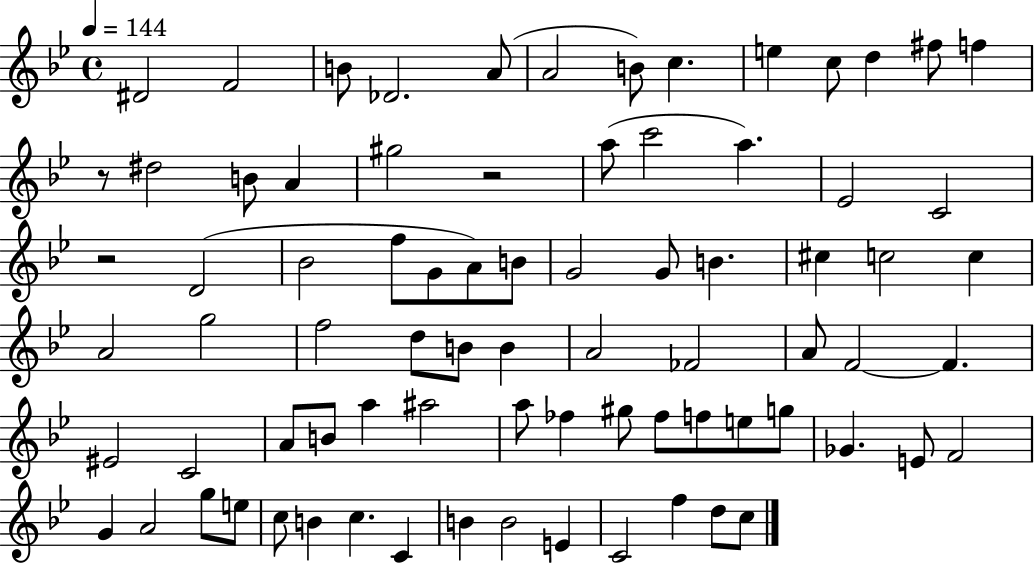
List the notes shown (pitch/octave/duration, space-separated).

D#4/h F4/h B4/e Db4/h. A4/e A4/h B4/e C5/q. E5/q C5/e D5/q F#5/e F5/q R/e D#5/h B4/e A4/q G#5/h R/h A5/e C6/h A5/q. Eb4/h C4/h R/h D4/h Bb4/h F5/e G4/e A4/e B4/e G4/h G4/e B4/q. C#5/q C5/h C5/q A4/h G5/h F5/h D5/e B4/e B4/q A4/h Fb4/h A4/e F4/h F4/q. E#4/h C4/h A4/e B4/e A5/q A#5/h A5/e Fb5/q G#5/e Fb5/e F5/e E5/e G5/e Gb4/q. E4/e F4/h G4/q A4/h G5/e E5/e C5/e B4/q C5/q. C4/q B4/q B4/h E4/q C4/h F5/q D5/e C5/e